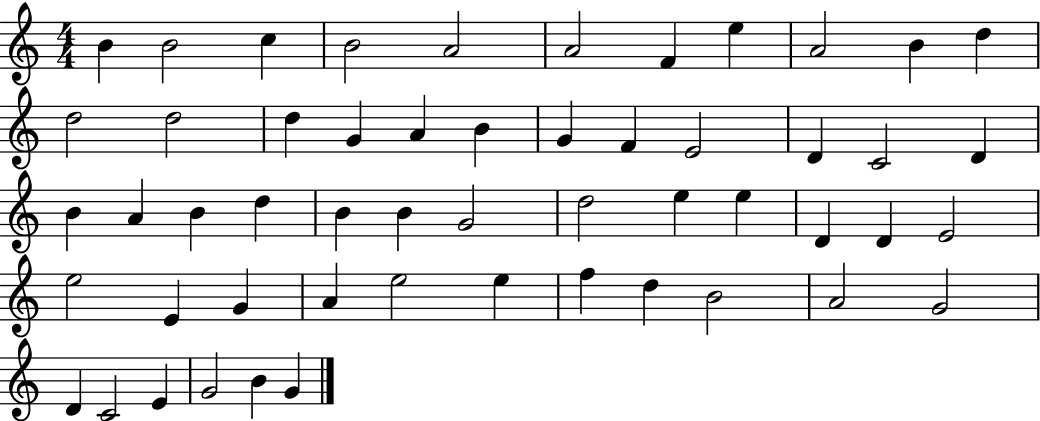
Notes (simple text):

B4/q B4/h C5/q B4/h A4/h A4/h F4/q E5/q A4/h B4/q D5/q D5/h D5/h D5/q G4/q A4/q B4/q G4/q F4/q E4/h D4/q C4/h D4/q B4/q A4/q B4/q D5/q B4/q B4/q G4/h D5/h E5/q E5/q D4/q D4/q E4/h E5/h E4/q G4/q A4/q E5/h E5/q F5/q D5/q B4/h A4/h G4/h D4/q C4/h E4/q G4/h B4/q G4/q